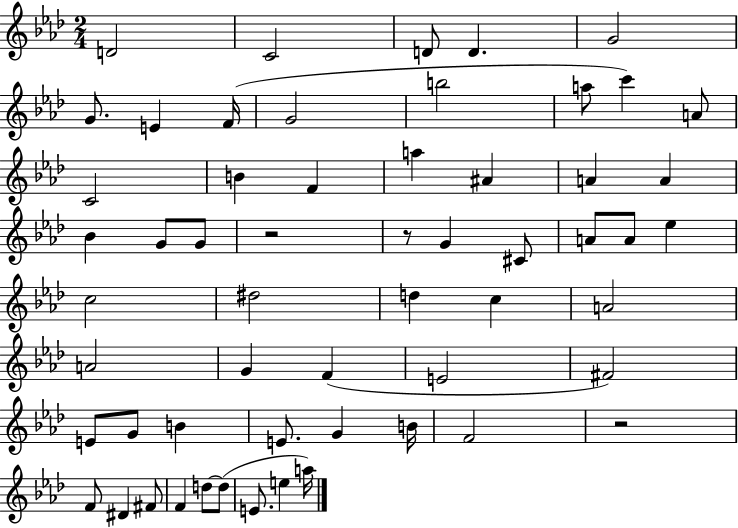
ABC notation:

X:1
T:
M:2/4
L:1/8
K:Ab
=D4 | C4 | =D =D3 | G4 |
G3/2 =E2 (F/2 | G4 | =b4 | =a c'2) =A |
C4 | =B2 F2 | =a2 ^A2 | =A2 =A2 |
B2 G G | z4 | z G2 ^C | =A =A e2 |
c4 | ^d4 | =d2 c2 | =A4 |
=A4 | G2 (F2 | =E4 | ^F4) |
=E G =B2 | =E3/2 G2 =B/2 | F4 | z4 |
F ^D2 ^F | F2 =d- (=d | =E3/2 =e2 =a/2) |]